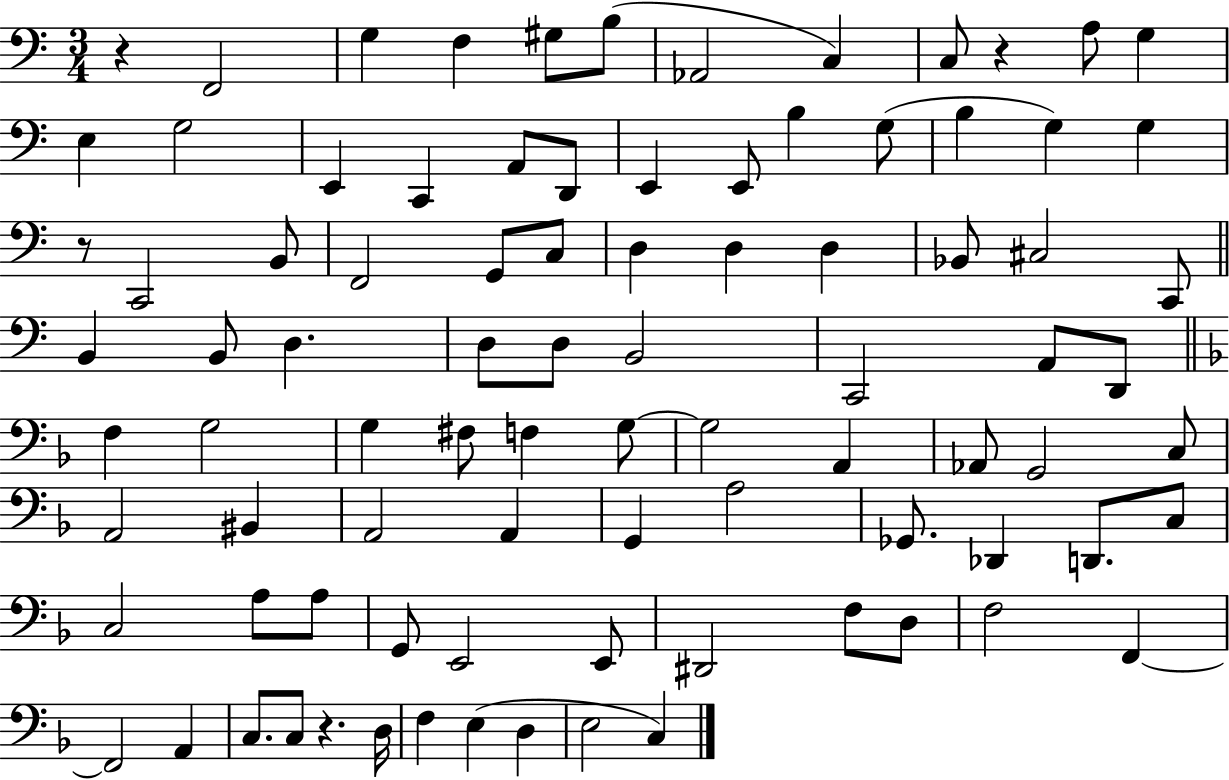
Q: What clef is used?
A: bass